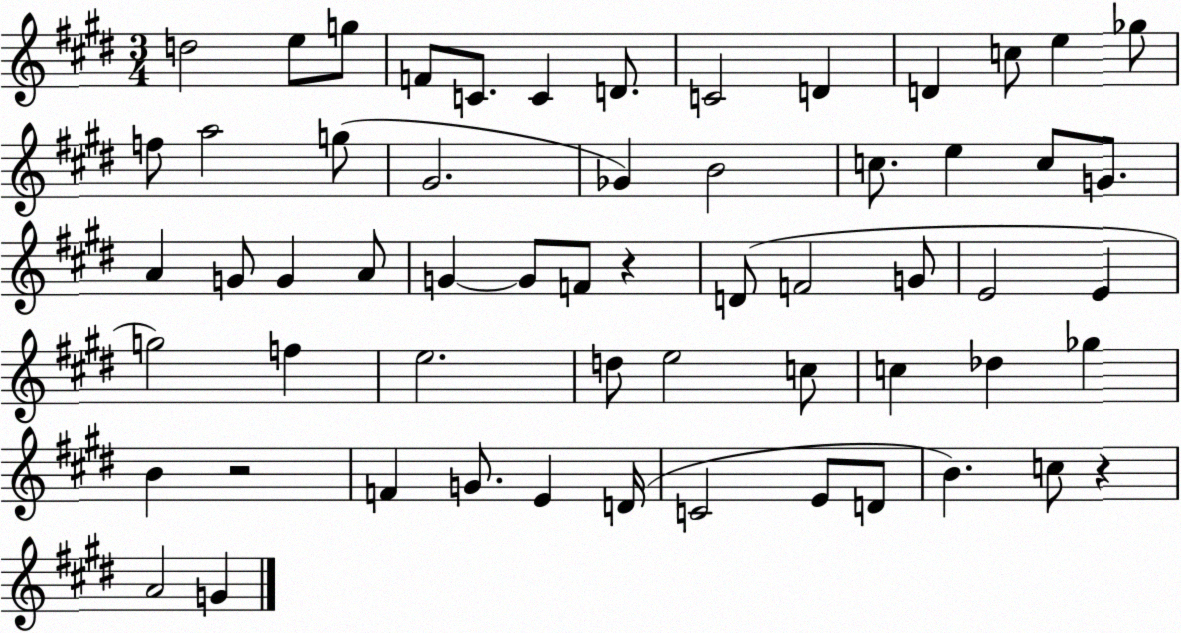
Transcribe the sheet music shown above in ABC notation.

X:1
T:
M:3/4
L:1/8
K:E
=d4 e =g | =F =C3/2 =C2 =D3/2 | =C4 =D2 | =D2 =c e2 _g |
=f a4 (=g | G6 | _G2) B4 | =c3/2 e2 =c =G3/2 |
A2 =G =G2 A | =G2- =G =F z2 | (=D =F4 =G | E4 E2 |
=g4) =f2 | e6 | =d e4 =c | =c2 _d2 _g2 |
B2 z4 | =F2 =G3/2 E2 (=D/2 | =C4 E =D | B3) =c z2 |
A4 =G2 |]